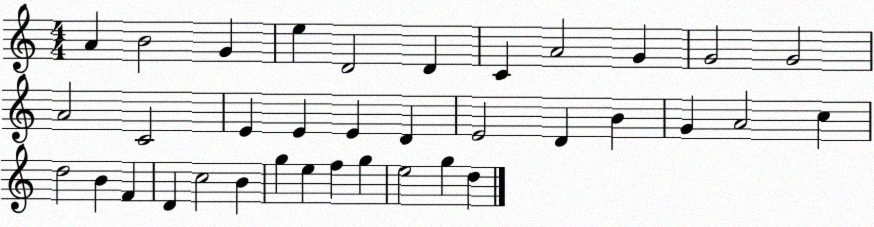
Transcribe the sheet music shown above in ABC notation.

X:1
T:
M:4/4
L:1/8
K:C
A2 B4 G2 | e2 D4 D2 | C2 A4 G2 | G4 G4 |
A4 C4 | E2 E2 E2 D2 | E4 D2 B2 | G2 A4 c2 |
d4 B2 F2 | D2 c4 B2 | g2 e2 f2 g2 | e4 g2 d2 |]